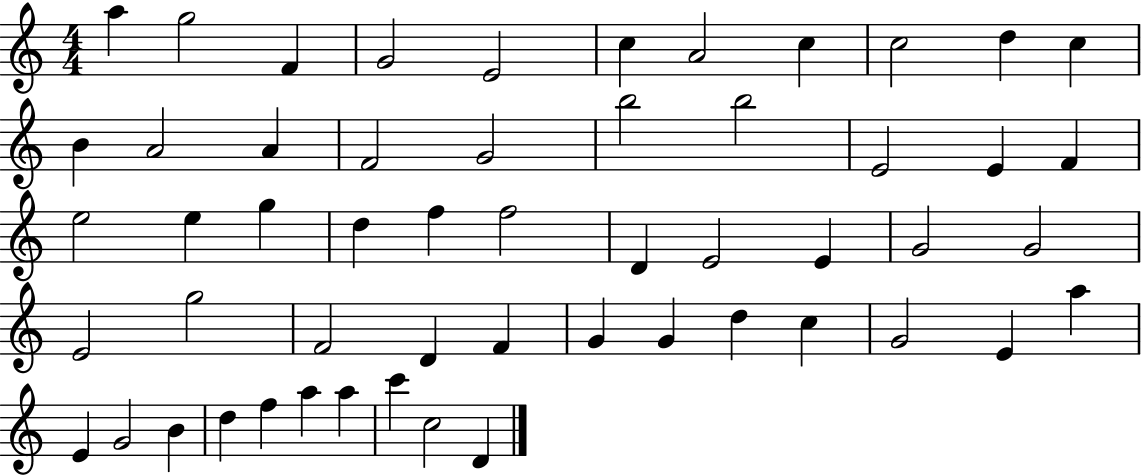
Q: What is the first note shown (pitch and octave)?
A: A5